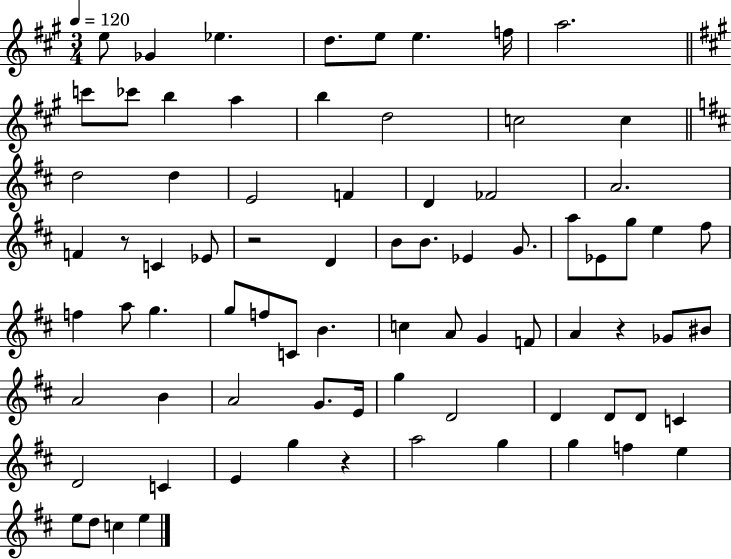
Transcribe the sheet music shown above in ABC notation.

X:1
T:
M:3/4
L:1/8
Q:1/4=120
K:A
e _G2 _e3 | d3/2 e e3 =f/2 | a6 ||
K:A
=c' _c' b2 a2 | b2 d4 | =c4 =c2 ||
K:D
d4 d2 | E4 =F2 | D2 _F4 | A6 |
=F2 z =C2 _E | z4 D2 | B B3/2 _E2 G3/2 | a _E g =e2 f |
=f2 a g3 | g =f =C B3 | =c2 A G2 =F | A2 z2 _G ^B |
A4 B2 | A4 G3/2 E/2 | g2 D4 | D2 D D =C2 |
D4 =C2 | E2 g2 z2 | a4 g2 | g2 =f2 e2 |
e d =c2 e2 |]